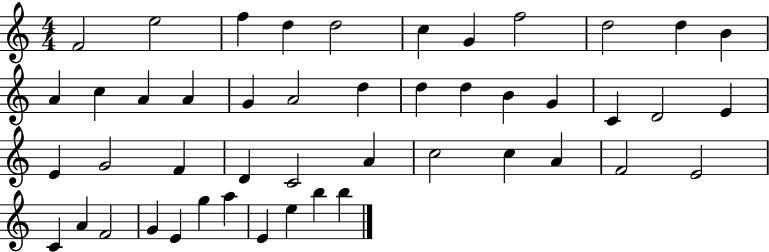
{
  \clef treble
  \numericTimeSignature
  \time 4/4
  \key c \major
  f'2 e''2 | f''4 d''4 d''2 | c''4 g'4 f''2 | d''2 d''4 b'4 | \break a'4 c''4 a'4 a'4 | g'4 a'2 d''4 | d''4 d''4 b'4 g'4 | c'4 d'2 e'4 | \break e'4 g'2 f'4 | d'4 c'2 a'4 | c''2 c''4 a'4 | f'2 e'2 | \break c'4 a'4 f'2 | g'4 e'4 g''4 a''4 | e'4 e''4 b''4 b''4 | \bar "|."
}